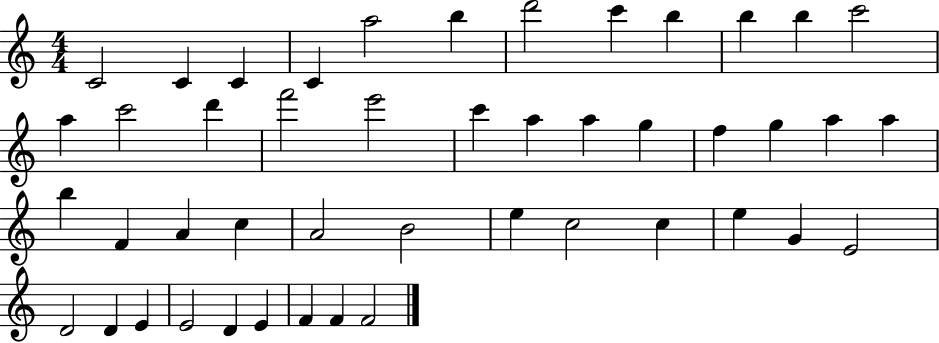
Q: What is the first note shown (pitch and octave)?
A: C4